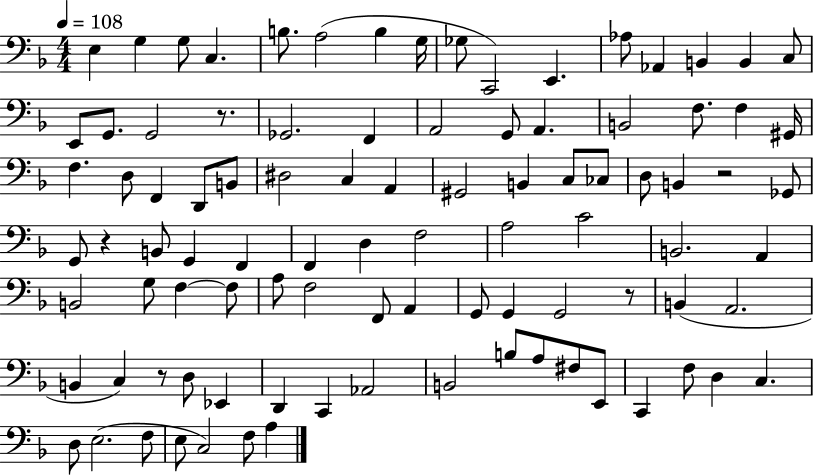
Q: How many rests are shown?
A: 5